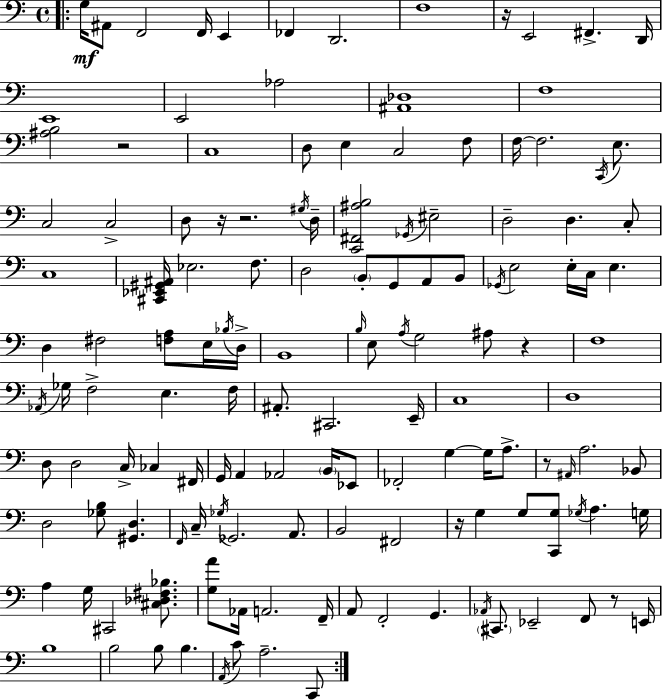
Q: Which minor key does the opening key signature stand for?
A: A minor